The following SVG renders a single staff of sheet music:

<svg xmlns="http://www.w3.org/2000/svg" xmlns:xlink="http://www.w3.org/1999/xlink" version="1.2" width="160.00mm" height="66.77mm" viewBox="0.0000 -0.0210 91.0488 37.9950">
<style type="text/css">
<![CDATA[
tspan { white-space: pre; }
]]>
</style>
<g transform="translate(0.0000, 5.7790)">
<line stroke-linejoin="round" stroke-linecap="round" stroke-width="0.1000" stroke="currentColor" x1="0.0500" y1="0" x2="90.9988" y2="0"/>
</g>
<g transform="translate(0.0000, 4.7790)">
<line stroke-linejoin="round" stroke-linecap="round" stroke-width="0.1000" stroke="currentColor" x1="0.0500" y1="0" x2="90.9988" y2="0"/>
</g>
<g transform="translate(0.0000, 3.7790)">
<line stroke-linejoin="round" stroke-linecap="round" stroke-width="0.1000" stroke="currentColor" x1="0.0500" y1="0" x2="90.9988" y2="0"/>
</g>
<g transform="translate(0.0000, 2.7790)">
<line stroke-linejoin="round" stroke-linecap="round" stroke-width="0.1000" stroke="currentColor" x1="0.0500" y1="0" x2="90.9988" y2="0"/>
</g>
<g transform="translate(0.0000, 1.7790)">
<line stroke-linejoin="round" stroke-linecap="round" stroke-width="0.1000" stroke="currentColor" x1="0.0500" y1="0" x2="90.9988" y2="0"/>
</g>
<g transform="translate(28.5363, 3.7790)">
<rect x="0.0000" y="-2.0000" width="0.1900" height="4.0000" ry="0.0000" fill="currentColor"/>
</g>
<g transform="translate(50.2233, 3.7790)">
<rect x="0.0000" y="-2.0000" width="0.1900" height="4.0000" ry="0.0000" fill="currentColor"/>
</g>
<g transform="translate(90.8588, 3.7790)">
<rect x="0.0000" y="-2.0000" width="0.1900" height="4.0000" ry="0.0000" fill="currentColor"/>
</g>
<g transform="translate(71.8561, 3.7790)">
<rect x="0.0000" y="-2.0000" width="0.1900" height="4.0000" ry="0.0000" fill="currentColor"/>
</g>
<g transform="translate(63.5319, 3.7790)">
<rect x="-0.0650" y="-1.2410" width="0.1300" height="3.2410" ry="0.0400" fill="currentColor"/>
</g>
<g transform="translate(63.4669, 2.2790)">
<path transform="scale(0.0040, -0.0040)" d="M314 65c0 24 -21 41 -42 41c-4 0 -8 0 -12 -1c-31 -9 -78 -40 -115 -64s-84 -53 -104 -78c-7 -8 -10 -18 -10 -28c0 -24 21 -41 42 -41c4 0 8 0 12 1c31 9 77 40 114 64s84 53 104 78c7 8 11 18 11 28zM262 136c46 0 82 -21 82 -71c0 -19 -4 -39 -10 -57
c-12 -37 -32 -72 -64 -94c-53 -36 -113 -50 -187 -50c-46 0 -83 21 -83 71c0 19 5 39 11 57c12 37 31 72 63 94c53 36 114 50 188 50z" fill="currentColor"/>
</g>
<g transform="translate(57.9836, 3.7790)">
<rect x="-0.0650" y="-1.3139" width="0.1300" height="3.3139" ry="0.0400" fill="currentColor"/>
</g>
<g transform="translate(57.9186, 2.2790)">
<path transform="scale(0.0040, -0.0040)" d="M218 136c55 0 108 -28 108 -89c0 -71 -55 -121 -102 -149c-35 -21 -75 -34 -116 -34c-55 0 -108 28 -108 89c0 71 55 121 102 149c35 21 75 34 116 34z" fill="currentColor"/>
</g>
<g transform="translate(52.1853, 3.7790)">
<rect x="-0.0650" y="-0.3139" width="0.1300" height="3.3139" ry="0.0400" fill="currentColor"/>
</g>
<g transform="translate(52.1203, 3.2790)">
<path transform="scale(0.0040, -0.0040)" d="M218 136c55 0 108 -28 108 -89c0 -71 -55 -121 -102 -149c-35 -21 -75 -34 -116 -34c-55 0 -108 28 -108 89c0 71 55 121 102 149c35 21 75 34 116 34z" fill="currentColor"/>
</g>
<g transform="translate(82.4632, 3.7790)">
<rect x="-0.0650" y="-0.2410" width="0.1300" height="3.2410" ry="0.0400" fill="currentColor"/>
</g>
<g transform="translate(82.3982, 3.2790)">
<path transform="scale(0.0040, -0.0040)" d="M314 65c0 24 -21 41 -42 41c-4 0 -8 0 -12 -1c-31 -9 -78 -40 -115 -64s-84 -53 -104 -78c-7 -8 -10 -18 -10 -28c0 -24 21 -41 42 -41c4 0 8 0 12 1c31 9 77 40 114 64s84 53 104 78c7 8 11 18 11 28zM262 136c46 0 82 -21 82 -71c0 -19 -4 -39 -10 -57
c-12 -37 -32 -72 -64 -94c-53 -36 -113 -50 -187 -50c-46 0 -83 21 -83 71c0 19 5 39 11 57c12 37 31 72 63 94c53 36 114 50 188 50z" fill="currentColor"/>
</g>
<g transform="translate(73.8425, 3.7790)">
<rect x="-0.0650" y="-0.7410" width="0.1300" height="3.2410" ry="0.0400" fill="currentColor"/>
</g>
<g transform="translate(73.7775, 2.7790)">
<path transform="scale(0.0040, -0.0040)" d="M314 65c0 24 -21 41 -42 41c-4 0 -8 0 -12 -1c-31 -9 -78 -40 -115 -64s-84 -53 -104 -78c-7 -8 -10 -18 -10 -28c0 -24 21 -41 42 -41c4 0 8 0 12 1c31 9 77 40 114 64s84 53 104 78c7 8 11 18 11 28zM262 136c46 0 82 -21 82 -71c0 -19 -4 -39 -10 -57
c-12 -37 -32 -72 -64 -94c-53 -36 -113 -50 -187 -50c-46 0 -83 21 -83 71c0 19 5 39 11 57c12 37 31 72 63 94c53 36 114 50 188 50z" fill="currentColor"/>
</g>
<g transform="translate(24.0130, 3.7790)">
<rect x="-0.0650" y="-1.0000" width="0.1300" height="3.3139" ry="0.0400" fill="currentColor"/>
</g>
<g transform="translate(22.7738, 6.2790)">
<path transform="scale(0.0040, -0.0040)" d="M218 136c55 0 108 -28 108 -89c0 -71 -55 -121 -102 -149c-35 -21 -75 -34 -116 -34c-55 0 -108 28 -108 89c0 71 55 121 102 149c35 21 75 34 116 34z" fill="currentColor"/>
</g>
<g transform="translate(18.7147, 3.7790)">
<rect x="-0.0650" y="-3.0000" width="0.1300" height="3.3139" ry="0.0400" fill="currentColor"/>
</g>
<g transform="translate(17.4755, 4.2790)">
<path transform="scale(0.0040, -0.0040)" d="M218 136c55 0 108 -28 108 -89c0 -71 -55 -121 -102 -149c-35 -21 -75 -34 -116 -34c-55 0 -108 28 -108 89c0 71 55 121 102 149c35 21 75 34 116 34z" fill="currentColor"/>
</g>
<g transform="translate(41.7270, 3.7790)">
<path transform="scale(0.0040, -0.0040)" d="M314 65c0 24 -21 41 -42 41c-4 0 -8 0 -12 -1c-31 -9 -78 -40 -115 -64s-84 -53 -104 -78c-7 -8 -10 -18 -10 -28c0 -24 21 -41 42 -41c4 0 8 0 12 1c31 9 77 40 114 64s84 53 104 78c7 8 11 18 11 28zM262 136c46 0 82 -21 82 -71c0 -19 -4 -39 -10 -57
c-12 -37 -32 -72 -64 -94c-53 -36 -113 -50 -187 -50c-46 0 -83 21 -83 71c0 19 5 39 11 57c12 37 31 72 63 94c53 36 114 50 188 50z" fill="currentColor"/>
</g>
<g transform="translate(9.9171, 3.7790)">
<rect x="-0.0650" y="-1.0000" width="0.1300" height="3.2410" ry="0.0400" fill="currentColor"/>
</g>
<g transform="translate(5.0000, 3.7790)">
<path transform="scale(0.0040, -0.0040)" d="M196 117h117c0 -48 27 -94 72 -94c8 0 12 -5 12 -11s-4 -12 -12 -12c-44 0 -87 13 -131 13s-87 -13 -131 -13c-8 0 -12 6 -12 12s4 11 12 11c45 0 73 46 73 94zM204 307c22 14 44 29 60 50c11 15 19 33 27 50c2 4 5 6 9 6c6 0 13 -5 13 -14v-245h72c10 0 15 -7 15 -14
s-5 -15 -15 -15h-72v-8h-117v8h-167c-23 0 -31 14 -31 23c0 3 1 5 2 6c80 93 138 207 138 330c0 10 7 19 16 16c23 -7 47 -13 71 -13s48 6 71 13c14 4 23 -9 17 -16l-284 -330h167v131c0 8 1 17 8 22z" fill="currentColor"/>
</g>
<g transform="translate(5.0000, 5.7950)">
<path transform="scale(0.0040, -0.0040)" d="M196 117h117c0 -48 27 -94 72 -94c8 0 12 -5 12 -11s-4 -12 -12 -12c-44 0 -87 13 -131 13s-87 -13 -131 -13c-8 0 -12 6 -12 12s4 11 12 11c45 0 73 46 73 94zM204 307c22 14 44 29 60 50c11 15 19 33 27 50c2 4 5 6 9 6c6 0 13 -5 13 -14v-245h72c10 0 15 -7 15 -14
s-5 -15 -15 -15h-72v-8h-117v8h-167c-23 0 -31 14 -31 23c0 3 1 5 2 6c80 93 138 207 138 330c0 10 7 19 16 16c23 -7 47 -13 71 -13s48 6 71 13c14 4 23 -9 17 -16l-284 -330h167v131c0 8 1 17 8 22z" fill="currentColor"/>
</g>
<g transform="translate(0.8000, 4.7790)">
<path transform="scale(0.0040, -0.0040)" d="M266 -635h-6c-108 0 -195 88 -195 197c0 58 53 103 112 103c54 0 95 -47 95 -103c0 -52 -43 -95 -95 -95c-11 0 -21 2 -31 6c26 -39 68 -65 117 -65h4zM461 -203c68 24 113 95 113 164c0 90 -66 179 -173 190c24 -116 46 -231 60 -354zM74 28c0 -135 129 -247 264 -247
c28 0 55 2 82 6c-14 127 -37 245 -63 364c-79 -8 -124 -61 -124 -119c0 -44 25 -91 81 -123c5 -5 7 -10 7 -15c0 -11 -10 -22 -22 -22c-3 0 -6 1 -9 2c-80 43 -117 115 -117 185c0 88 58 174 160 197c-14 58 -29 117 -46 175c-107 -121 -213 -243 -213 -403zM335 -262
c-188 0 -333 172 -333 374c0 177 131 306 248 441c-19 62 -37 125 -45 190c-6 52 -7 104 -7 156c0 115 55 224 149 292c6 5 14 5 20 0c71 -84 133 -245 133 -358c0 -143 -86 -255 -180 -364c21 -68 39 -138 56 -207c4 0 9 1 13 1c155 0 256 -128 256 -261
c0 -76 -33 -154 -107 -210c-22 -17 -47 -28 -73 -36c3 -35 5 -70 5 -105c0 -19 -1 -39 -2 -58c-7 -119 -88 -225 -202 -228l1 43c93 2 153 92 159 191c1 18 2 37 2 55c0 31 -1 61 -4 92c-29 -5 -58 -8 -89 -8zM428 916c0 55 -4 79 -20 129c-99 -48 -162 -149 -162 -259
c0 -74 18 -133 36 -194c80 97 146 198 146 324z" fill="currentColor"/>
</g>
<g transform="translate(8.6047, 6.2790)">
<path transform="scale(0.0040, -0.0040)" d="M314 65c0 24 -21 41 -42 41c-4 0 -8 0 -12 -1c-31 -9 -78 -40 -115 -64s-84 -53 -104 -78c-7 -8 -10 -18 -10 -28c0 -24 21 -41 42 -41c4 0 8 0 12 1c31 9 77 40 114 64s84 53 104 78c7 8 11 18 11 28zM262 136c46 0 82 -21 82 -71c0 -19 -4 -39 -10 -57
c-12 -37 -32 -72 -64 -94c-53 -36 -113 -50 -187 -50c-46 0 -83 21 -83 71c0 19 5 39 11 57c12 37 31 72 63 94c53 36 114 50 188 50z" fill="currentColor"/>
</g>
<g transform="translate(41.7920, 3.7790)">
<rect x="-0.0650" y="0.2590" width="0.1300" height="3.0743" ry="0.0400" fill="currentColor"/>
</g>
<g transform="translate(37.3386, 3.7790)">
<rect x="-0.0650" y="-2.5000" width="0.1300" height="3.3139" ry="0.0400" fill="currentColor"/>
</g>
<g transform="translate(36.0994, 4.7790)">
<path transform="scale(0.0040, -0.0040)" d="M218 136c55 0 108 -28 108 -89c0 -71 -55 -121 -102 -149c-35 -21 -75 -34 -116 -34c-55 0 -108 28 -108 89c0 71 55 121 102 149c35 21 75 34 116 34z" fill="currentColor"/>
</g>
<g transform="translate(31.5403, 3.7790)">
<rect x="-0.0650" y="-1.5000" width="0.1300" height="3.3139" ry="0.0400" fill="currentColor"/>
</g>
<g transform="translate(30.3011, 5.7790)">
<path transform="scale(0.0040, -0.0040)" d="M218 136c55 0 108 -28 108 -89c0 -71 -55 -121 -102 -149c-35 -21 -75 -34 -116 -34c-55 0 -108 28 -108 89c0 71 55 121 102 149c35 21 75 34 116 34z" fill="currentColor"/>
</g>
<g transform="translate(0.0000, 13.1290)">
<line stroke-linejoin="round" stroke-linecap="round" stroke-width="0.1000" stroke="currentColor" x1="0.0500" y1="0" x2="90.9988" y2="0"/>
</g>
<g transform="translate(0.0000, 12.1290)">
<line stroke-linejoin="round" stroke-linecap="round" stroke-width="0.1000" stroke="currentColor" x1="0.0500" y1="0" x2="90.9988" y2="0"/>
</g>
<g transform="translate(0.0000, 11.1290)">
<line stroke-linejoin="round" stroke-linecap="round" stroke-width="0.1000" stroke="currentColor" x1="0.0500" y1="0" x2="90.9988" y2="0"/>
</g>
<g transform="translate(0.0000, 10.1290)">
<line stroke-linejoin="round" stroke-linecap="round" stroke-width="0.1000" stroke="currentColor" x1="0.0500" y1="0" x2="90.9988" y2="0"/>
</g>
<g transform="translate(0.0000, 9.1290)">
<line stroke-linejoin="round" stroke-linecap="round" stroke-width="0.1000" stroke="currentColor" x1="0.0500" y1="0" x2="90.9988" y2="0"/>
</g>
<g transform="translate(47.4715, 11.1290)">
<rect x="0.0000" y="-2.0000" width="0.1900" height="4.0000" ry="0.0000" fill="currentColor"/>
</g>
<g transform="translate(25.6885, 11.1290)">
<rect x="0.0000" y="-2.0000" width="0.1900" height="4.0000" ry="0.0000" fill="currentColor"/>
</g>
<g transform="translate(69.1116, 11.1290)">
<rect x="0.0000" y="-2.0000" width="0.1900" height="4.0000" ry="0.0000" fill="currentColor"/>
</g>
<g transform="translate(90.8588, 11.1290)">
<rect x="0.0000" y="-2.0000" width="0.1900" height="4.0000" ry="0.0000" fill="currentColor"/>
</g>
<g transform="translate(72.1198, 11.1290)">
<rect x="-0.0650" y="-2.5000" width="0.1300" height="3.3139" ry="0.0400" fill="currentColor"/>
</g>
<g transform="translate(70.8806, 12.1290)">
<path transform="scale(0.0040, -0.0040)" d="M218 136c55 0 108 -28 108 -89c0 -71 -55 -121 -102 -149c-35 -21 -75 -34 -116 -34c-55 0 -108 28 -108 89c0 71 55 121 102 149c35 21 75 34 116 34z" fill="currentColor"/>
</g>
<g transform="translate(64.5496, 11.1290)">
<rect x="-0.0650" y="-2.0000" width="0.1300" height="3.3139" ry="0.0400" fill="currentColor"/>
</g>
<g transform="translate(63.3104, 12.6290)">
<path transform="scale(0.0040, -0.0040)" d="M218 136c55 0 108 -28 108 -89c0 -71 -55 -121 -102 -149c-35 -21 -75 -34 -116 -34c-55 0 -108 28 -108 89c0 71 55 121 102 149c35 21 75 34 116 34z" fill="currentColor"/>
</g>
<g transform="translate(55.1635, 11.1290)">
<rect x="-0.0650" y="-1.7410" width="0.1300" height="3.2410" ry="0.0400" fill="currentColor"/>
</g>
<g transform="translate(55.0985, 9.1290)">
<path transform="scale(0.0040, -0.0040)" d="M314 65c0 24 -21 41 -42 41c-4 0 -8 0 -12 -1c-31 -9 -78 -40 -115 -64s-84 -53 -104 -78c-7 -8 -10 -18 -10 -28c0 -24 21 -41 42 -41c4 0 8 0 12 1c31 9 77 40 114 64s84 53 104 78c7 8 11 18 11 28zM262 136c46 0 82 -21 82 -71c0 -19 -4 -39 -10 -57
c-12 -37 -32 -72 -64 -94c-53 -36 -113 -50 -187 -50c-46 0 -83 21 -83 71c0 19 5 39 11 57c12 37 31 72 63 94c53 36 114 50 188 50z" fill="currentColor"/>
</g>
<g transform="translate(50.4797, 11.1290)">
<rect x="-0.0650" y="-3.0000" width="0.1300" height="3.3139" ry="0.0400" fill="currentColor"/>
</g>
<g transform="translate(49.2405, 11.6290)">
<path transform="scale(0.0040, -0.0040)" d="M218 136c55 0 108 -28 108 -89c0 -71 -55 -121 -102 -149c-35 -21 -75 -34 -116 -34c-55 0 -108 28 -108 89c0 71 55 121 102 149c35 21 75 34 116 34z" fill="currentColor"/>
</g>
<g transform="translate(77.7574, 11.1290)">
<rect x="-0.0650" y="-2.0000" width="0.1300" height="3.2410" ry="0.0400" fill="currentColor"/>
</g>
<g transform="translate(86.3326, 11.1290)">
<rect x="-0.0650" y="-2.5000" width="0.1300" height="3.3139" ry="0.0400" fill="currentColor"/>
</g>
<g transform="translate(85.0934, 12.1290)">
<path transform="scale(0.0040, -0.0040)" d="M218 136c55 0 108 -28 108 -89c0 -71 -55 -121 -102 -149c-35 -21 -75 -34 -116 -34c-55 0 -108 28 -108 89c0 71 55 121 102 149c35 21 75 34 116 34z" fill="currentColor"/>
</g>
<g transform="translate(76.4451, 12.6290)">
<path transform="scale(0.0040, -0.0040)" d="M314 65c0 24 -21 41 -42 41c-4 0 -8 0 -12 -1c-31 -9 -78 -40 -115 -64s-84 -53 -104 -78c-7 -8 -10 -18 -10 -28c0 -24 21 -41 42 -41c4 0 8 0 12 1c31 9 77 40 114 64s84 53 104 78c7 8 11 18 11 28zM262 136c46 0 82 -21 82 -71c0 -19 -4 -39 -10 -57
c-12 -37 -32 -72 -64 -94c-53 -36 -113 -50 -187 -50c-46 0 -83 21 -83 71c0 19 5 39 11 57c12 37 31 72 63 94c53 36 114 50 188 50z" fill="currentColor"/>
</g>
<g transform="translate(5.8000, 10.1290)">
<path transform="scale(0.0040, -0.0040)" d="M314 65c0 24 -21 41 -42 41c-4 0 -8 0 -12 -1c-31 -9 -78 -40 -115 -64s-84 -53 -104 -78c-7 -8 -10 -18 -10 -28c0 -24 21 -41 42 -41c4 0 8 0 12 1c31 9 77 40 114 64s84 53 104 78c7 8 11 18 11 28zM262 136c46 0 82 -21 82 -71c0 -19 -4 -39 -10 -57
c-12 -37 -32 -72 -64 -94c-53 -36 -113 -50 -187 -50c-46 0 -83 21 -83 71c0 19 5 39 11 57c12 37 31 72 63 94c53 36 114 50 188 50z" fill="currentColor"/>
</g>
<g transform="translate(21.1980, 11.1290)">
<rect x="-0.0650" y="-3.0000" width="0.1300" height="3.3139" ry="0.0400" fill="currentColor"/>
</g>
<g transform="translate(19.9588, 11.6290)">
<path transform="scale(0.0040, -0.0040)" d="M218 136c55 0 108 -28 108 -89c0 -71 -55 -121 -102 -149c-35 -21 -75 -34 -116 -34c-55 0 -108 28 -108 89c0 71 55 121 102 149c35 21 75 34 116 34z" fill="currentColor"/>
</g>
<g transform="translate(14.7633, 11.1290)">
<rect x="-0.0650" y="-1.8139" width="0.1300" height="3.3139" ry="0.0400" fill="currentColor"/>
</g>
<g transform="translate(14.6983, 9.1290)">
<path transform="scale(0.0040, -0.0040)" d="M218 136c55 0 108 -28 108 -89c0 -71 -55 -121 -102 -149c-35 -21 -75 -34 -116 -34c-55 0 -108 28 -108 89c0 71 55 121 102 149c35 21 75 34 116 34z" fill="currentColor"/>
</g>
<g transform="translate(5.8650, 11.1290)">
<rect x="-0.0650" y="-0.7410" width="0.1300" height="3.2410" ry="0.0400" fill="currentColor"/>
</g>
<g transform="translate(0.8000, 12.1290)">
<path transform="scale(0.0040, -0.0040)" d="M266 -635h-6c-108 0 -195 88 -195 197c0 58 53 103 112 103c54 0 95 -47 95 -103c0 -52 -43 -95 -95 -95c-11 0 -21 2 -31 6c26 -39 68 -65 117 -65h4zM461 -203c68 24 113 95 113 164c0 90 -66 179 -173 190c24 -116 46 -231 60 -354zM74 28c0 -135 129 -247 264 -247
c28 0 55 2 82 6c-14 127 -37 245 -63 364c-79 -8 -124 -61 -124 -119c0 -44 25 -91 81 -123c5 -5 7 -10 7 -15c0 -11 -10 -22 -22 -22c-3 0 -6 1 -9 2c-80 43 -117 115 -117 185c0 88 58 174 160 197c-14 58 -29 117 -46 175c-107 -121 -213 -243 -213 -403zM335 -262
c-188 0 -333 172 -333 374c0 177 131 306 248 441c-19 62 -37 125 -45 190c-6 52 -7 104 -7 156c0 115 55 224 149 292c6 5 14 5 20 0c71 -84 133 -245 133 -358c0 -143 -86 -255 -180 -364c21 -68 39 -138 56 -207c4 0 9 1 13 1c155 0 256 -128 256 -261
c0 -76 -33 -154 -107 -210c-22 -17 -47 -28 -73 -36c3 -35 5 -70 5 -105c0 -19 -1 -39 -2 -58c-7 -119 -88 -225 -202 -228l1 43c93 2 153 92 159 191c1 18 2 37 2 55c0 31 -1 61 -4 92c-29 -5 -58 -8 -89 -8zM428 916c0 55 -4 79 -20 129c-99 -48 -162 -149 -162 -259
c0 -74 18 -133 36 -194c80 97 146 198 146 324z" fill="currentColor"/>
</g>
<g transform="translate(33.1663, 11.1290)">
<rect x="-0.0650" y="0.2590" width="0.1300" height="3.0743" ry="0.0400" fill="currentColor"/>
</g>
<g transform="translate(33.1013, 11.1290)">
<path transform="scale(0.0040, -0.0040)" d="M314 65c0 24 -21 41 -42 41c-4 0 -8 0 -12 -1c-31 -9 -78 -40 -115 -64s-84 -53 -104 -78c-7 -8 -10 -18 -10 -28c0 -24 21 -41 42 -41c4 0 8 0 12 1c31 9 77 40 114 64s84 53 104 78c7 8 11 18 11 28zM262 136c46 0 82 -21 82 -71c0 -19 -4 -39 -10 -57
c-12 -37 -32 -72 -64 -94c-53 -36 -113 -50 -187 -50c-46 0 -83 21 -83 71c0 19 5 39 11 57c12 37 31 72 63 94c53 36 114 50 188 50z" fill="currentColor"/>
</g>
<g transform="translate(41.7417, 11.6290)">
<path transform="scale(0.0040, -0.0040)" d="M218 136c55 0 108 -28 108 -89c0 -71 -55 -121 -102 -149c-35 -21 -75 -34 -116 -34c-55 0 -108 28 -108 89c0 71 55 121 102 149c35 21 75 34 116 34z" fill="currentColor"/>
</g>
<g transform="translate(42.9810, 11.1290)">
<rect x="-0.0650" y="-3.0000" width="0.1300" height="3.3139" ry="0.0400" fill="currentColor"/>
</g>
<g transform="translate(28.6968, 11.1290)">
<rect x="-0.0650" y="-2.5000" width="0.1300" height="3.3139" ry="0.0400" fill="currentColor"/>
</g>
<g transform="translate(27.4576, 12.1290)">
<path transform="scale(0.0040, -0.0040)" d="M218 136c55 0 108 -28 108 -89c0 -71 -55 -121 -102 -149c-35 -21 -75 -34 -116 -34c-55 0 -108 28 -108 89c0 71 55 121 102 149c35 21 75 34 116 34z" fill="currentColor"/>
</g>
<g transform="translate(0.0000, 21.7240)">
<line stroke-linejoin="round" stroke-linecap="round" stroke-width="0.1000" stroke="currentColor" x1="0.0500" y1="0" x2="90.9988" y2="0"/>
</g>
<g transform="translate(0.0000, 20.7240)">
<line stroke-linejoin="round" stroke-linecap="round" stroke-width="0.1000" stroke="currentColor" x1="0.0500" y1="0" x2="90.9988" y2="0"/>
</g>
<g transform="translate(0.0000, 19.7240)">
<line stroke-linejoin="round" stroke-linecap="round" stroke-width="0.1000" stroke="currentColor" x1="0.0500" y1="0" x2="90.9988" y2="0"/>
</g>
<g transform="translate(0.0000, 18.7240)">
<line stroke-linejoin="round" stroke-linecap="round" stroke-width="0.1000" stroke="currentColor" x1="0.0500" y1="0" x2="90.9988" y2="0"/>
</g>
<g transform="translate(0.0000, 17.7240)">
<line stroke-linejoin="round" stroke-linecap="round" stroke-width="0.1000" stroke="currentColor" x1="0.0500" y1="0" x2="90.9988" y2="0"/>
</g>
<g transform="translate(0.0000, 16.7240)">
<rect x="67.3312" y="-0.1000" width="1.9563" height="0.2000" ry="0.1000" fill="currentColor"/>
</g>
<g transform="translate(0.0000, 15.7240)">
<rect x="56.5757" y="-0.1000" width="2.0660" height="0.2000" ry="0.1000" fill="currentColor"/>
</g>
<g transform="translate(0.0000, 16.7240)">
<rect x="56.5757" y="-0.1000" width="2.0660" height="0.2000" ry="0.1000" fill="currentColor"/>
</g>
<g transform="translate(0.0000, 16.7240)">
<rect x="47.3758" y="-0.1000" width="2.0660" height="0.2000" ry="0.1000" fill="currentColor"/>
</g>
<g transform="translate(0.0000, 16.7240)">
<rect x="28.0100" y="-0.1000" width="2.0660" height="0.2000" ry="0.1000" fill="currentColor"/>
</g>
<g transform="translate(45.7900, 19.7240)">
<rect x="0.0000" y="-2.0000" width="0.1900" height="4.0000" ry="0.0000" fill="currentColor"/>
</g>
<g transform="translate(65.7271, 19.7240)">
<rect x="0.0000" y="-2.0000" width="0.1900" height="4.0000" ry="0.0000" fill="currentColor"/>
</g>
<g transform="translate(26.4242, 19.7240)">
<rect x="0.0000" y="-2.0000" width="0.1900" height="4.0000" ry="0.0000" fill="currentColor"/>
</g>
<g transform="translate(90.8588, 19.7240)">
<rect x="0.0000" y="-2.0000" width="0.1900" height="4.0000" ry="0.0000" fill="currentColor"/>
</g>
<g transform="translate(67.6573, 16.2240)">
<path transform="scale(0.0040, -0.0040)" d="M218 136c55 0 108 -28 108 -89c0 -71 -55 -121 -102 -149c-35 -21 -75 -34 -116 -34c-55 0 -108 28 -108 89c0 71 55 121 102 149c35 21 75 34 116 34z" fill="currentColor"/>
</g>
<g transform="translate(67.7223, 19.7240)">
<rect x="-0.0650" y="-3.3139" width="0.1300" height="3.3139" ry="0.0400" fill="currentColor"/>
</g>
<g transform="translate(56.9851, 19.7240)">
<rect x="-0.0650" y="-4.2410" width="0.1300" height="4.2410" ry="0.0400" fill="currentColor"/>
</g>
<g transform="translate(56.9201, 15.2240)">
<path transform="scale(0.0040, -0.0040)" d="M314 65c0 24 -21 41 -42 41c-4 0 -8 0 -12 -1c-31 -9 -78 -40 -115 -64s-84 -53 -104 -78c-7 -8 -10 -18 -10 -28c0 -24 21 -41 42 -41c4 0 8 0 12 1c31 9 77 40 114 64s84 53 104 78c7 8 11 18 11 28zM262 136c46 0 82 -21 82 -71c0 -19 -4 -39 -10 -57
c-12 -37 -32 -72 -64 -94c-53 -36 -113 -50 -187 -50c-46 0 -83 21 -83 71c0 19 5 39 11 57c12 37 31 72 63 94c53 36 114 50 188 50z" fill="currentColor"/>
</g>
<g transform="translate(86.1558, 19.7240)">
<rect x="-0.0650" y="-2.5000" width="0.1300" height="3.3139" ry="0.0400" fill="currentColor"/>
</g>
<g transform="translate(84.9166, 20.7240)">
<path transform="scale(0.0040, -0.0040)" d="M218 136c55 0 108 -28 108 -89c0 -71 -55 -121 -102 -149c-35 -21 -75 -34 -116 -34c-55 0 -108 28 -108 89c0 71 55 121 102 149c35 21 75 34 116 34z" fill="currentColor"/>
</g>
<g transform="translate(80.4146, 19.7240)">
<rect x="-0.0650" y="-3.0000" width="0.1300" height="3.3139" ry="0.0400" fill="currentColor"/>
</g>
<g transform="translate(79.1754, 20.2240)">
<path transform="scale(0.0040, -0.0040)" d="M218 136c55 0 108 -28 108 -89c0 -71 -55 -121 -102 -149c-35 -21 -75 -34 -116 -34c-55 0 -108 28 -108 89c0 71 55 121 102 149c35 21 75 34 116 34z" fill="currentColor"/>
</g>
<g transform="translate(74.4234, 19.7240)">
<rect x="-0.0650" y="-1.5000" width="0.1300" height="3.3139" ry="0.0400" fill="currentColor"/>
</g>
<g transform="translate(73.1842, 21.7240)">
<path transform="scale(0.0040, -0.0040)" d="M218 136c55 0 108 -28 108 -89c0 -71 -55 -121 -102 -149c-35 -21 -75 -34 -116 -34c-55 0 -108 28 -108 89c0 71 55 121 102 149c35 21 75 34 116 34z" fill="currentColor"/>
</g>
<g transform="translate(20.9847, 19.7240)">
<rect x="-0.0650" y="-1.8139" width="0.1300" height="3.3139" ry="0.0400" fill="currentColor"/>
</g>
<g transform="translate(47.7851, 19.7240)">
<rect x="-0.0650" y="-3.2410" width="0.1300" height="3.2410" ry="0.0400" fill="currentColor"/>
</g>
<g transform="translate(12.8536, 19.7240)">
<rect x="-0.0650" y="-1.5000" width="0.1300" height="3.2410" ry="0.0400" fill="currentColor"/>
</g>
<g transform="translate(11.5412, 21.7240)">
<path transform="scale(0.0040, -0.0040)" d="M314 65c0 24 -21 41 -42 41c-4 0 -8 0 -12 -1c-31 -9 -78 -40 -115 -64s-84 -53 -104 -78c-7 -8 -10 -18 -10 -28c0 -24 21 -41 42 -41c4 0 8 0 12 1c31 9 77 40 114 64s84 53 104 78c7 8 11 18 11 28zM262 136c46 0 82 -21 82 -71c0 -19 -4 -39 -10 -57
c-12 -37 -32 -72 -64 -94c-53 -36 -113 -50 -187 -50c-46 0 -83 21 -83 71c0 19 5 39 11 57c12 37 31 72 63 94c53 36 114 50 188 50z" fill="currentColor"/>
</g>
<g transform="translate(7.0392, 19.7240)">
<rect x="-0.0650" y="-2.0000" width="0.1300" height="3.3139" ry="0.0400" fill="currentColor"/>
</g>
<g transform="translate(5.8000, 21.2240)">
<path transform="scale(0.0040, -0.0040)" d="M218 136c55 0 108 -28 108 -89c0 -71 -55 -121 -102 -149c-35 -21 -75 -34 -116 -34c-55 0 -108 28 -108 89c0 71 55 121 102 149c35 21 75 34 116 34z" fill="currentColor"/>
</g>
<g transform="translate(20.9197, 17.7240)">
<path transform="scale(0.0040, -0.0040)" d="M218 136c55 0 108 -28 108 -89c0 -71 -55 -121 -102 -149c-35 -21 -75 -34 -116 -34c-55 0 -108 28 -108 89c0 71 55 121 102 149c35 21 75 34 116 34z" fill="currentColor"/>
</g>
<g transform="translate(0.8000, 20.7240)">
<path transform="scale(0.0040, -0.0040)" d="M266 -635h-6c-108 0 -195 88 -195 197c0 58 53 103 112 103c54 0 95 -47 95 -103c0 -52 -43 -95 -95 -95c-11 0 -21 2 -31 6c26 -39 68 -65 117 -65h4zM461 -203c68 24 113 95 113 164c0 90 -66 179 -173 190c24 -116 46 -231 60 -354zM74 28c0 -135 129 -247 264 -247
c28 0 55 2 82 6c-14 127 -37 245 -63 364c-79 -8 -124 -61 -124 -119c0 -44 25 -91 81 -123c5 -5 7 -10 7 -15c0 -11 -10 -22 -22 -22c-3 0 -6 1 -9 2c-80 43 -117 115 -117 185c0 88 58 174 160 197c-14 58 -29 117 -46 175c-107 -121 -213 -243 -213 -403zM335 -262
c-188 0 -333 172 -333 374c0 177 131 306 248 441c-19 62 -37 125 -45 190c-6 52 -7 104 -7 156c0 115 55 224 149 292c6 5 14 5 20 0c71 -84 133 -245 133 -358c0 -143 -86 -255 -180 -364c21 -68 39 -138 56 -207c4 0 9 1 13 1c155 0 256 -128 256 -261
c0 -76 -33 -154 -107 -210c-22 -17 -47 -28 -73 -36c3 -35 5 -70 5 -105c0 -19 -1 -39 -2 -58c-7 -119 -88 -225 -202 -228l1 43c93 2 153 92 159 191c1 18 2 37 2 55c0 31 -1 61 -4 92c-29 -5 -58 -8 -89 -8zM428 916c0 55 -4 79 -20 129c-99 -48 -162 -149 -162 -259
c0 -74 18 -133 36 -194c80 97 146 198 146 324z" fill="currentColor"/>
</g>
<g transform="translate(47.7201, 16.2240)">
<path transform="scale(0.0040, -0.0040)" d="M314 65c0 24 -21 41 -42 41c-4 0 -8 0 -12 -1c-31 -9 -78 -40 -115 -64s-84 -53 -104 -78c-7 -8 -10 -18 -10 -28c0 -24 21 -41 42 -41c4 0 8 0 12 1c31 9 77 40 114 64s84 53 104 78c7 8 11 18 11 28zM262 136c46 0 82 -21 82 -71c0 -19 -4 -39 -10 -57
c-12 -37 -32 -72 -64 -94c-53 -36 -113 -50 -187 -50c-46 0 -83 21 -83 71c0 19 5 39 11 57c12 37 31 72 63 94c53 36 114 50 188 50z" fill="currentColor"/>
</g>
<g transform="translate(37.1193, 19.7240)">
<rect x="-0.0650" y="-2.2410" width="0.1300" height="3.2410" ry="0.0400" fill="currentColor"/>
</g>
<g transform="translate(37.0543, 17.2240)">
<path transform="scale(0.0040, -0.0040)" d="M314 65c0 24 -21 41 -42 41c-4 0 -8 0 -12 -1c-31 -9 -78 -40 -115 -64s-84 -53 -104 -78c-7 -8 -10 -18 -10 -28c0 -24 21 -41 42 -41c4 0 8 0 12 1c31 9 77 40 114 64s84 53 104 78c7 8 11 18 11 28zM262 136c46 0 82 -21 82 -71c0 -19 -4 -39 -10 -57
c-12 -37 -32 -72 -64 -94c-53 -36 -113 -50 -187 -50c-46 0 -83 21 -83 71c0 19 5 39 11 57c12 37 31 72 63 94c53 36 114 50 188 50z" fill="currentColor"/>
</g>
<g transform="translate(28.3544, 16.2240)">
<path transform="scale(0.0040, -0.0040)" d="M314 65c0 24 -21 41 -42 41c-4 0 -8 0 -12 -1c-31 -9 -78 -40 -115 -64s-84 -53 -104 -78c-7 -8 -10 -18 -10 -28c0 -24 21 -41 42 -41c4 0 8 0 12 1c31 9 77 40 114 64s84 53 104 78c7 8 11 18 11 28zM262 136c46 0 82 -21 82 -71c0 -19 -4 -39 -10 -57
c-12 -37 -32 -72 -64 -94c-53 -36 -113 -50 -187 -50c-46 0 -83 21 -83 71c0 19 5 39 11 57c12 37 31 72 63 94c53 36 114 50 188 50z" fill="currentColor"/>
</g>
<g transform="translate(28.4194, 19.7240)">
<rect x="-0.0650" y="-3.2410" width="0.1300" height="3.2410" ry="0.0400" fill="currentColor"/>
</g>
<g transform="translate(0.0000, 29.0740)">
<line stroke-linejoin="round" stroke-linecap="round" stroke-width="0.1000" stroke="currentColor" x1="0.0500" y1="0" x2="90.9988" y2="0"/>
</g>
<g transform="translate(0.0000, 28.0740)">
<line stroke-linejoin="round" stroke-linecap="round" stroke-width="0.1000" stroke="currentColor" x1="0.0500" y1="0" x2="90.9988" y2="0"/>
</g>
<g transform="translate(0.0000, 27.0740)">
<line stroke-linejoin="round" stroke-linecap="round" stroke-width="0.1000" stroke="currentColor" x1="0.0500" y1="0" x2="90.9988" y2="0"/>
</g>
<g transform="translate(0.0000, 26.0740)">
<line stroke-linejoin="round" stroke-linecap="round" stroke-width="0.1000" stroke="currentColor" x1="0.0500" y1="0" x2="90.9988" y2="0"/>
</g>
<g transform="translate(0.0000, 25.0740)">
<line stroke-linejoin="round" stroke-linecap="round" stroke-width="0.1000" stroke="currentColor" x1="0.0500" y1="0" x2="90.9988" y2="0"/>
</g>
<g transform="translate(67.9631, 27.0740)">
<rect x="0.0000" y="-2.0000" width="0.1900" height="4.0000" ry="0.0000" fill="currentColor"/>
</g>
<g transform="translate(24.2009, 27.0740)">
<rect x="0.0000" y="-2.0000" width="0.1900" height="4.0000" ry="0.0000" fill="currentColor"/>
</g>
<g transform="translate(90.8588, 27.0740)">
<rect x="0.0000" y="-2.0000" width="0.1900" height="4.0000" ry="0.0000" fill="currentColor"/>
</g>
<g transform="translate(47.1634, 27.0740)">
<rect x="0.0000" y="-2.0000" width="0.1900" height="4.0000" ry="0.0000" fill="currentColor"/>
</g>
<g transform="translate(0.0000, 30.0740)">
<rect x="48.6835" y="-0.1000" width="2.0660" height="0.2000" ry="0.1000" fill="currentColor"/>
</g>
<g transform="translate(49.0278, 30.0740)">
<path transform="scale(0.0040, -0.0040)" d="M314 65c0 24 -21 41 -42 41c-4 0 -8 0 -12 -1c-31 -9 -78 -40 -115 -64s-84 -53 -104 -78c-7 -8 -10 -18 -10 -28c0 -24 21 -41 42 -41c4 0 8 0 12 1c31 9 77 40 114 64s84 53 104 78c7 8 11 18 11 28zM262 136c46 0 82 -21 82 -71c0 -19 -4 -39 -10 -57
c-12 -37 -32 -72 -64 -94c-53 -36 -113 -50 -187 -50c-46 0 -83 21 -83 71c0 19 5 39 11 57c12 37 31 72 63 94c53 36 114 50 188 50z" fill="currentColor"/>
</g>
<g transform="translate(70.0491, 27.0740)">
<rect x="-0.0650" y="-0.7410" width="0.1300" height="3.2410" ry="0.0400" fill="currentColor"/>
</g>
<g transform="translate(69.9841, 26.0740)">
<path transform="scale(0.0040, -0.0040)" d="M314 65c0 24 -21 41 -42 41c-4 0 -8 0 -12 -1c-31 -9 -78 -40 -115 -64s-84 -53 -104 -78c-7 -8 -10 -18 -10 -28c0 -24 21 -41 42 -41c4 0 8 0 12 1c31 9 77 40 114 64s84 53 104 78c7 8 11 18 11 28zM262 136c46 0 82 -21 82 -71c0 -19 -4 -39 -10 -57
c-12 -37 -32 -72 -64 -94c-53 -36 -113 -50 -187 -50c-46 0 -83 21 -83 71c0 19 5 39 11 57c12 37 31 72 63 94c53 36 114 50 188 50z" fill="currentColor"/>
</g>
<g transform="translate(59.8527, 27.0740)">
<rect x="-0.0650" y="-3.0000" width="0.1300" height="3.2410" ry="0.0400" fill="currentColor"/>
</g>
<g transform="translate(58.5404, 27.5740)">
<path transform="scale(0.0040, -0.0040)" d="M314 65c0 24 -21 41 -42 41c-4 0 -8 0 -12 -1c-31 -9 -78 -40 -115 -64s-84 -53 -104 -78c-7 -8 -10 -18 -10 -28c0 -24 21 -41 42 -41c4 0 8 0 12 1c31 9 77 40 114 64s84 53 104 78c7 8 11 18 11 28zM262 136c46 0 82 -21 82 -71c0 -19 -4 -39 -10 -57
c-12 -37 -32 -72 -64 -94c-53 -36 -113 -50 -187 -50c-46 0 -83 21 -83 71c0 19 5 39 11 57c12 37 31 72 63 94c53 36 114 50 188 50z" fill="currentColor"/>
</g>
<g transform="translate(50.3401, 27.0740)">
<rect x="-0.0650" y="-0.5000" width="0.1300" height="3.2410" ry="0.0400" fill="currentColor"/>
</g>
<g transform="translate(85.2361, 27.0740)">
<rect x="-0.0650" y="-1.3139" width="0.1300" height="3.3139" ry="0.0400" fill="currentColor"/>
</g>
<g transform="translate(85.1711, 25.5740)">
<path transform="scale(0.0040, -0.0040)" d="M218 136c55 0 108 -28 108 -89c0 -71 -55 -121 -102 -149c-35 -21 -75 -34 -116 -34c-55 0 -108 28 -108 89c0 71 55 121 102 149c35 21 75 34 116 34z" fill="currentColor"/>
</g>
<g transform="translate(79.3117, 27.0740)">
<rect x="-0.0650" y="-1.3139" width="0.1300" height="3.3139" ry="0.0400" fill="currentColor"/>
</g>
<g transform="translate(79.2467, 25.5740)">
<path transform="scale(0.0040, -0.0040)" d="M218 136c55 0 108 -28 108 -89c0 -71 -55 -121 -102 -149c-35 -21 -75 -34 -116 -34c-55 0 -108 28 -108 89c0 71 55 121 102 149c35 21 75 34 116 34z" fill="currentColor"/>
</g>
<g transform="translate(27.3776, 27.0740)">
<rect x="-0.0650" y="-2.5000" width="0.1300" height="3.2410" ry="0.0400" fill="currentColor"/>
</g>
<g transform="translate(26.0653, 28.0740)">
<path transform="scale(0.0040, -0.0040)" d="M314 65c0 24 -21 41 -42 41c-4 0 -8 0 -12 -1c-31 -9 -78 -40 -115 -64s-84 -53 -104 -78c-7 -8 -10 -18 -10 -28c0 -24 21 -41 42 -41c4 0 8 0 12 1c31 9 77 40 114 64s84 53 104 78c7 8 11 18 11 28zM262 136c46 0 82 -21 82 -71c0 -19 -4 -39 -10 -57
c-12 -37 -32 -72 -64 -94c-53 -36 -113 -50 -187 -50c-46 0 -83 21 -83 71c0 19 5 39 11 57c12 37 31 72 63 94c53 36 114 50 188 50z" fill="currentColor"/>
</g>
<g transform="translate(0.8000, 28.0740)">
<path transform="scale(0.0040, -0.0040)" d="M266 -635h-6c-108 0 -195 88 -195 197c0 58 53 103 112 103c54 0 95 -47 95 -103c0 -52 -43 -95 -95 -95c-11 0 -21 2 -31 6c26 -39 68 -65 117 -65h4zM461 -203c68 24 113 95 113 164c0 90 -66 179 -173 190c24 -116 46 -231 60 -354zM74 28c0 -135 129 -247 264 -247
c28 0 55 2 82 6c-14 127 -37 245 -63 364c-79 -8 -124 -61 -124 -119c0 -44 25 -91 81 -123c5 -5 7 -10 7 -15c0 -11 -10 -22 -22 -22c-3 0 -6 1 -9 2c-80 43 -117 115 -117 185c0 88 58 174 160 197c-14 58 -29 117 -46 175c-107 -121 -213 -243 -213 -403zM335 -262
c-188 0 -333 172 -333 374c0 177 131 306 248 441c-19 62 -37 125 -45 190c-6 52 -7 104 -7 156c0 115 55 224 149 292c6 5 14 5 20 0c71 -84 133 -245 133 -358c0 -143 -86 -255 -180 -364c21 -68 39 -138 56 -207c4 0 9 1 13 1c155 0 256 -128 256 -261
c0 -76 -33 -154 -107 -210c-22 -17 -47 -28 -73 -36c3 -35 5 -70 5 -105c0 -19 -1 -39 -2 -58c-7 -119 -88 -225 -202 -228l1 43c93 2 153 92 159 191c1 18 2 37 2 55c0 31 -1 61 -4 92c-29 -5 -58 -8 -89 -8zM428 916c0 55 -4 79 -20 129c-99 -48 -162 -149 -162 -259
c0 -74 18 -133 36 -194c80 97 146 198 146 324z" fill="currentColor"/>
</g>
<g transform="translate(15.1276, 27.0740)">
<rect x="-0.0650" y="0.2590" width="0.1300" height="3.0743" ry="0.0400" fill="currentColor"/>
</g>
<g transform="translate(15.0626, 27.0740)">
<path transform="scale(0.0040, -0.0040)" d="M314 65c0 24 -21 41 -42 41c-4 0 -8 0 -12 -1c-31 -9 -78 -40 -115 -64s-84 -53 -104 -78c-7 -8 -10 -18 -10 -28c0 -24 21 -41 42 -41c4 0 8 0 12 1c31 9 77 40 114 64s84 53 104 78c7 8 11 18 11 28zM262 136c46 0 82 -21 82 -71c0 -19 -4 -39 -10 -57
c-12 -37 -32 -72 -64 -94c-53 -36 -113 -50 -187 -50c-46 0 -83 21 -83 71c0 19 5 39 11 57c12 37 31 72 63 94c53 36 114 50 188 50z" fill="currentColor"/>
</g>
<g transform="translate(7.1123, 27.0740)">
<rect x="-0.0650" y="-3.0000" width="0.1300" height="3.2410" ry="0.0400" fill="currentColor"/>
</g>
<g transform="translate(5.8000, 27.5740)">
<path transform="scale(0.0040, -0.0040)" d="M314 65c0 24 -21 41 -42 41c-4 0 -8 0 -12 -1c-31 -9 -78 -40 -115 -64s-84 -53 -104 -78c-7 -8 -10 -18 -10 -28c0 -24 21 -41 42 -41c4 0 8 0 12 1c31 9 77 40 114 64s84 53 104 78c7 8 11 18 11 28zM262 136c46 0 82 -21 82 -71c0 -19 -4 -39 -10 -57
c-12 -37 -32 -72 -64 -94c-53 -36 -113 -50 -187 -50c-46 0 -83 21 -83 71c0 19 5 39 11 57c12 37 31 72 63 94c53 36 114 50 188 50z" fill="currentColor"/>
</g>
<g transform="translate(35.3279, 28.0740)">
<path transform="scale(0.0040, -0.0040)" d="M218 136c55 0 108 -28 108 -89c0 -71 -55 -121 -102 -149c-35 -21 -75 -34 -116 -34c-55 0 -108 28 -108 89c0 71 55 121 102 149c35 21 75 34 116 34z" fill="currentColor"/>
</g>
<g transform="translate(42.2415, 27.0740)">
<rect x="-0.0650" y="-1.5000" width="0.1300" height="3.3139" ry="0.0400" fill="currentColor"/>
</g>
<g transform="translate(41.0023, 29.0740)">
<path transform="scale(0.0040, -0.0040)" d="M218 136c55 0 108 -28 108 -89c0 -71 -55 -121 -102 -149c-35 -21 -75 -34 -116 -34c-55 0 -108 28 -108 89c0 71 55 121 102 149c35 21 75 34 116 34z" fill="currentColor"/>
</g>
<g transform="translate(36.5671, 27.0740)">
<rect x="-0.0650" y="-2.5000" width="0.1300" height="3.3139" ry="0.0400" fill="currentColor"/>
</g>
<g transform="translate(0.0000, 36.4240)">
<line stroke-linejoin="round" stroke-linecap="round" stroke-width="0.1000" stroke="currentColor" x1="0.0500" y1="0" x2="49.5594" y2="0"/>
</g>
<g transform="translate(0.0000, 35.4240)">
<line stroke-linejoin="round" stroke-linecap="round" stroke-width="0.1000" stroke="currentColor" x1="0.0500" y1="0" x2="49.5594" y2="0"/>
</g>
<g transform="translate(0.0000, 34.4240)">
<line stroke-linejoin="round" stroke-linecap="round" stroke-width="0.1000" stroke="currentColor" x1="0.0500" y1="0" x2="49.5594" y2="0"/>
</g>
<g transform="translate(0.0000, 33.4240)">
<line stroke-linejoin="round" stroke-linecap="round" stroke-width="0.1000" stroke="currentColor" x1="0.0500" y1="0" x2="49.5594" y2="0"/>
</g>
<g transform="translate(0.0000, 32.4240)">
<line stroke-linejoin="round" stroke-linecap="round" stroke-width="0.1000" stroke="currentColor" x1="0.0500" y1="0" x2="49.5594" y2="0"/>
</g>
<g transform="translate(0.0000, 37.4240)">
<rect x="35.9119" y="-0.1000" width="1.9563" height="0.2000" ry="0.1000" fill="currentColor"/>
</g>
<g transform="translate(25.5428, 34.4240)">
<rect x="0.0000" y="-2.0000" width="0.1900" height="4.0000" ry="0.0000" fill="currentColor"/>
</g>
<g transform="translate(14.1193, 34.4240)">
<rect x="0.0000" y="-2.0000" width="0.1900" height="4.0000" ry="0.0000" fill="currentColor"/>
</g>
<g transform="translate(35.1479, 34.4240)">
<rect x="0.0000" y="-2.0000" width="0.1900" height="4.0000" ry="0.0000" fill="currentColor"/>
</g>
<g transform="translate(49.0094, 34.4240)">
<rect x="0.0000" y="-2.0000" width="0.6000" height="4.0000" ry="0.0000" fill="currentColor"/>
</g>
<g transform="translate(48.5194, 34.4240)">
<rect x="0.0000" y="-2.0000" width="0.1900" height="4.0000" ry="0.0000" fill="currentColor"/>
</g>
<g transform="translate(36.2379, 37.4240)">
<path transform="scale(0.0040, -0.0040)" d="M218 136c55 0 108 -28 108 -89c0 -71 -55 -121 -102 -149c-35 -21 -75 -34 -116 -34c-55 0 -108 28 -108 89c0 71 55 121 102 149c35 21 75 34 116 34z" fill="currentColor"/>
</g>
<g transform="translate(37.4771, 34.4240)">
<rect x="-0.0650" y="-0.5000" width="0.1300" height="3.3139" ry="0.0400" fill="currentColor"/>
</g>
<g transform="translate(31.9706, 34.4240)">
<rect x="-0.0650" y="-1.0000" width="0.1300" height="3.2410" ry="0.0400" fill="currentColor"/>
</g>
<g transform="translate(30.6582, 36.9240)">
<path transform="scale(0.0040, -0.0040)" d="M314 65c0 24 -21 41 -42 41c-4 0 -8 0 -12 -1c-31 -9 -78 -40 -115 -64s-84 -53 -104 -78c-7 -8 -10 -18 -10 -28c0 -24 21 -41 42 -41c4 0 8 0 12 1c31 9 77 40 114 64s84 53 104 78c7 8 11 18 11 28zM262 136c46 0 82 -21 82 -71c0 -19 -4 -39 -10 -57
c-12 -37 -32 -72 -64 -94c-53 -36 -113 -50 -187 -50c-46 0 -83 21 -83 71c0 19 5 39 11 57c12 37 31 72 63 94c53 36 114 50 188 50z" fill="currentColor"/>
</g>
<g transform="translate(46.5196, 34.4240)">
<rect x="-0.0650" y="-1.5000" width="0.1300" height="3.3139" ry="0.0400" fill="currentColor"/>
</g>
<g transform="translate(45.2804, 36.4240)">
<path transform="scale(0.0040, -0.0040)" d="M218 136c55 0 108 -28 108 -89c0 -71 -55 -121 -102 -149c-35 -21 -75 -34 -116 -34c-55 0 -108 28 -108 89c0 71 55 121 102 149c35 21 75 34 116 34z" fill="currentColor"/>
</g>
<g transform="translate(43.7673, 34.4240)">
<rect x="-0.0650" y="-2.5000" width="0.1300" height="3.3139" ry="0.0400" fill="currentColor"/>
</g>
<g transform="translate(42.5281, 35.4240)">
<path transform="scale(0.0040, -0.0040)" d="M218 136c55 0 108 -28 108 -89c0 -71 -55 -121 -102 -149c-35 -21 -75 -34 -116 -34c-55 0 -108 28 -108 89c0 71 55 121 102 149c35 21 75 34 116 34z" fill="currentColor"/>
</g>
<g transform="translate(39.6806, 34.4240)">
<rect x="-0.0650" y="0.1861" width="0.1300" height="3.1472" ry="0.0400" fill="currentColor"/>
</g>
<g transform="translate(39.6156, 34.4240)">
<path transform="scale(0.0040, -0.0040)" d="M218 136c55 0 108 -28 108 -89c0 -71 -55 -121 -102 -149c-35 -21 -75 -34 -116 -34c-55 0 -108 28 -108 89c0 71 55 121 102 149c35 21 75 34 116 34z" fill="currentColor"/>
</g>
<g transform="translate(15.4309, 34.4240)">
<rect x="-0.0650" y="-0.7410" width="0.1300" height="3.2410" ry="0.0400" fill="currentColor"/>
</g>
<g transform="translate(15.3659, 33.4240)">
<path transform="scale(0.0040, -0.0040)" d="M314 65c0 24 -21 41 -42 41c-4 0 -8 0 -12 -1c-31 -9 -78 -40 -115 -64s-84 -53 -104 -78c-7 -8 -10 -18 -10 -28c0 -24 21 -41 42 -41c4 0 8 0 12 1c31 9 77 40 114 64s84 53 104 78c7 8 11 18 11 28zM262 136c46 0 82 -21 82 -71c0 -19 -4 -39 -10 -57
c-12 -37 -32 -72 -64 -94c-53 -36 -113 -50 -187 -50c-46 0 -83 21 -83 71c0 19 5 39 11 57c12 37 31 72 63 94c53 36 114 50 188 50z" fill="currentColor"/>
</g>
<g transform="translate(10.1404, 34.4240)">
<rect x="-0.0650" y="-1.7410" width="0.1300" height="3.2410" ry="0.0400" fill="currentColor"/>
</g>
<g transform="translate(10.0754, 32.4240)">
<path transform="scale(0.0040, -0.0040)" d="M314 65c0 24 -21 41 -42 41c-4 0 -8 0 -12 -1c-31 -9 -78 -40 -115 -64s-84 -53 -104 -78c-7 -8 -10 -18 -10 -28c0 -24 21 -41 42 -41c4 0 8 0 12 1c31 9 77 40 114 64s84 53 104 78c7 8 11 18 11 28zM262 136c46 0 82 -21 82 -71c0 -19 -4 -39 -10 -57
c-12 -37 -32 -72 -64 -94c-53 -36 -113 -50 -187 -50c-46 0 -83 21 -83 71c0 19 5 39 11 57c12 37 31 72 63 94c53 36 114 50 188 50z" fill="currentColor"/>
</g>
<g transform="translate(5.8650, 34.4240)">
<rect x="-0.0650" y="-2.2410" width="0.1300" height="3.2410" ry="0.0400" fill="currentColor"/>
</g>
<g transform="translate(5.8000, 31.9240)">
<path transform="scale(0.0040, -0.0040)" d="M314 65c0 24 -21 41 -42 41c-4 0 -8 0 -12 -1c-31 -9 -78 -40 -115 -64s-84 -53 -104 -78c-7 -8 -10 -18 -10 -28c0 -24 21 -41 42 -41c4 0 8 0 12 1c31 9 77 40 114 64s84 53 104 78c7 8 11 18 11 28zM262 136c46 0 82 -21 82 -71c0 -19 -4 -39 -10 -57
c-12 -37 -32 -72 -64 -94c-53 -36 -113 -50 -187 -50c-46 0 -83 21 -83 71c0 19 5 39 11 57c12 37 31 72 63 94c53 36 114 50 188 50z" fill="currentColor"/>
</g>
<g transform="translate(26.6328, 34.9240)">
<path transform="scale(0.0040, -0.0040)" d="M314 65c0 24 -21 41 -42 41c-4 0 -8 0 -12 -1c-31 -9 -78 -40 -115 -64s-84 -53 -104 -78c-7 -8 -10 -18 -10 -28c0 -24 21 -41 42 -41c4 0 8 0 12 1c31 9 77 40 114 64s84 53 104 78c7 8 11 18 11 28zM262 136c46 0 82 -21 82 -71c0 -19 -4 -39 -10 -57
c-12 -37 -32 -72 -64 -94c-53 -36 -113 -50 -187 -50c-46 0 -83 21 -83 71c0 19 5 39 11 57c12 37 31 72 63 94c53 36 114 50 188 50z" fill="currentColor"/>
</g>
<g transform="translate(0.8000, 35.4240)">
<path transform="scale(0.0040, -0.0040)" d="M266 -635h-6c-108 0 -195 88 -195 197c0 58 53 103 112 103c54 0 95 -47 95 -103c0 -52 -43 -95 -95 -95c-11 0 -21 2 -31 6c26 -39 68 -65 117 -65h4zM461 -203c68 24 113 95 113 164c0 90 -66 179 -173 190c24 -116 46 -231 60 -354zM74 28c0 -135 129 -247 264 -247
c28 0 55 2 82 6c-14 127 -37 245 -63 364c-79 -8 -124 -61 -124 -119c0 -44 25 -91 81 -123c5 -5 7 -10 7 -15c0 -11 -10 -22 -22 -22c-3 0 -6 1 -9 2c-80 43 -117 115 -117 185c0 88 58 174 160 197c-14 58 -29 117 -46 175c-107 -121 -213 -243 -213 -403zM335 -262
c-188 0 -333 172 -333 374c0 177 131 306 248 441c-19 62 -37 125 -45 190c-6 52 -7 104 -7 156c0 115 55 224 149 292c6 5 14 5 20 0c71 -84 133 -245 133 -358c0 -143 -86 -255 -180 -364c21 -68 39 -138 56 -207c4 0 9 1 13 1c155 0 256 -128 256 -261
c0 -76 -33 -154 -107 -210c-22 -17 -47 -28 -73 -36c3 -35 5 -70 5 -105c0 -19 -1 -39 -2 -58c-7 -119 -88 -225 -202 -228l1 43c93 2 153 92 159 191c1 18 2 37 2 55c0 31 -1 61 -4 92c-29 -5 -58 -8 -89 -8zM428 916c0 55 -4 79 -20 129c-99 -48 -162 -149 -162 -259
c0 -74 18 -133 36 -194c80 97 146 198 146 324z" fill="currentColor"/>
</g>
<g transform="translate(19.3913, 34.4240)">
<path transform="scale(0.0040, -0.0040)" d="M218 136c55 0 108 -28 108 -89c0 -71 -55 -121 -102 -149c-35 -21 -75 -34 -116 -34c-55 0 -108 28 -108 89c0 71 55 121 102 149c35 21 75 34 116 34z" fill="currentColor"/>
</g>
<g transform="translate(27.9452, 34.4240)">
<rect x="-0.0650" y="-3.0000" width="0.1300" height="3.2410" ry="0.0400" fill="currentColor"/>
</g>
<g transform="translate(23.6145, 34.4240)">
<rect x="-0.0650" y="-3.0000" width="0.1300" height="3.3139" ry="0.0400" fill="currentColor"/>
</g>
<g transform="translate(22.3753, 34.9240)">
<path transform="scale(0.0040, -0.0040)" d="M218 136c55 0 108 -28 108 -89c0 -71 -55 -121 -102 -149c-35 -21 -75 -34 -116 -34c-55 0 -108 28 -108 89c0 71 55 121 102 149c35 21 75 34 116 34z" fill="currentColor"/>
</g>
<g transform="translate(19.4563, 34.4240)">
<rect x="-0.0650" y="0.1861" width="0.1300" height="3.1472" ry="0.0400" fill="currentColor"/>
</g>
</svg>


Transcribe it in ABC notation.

X:1
T:
M:4/4
L:1/8
K:C
D4 A2 D2 | E2 G2 B4 | c2 e2 e4 | d4 c4 |
d4 f2 A2 | G2 B4 A2 | A2 f4 F2 | G2 F4 G2 |
F2 E4 f2 | b4 g4 | b4 d'4 | b2 E2 A2 G2 |
A4 B4 | G4 G2 E2 | C4 A4 | d4 e2 e2 |
g4 f4 | d4 B2 A2 | A4 D4 | C2 B2 G2 E2 |]